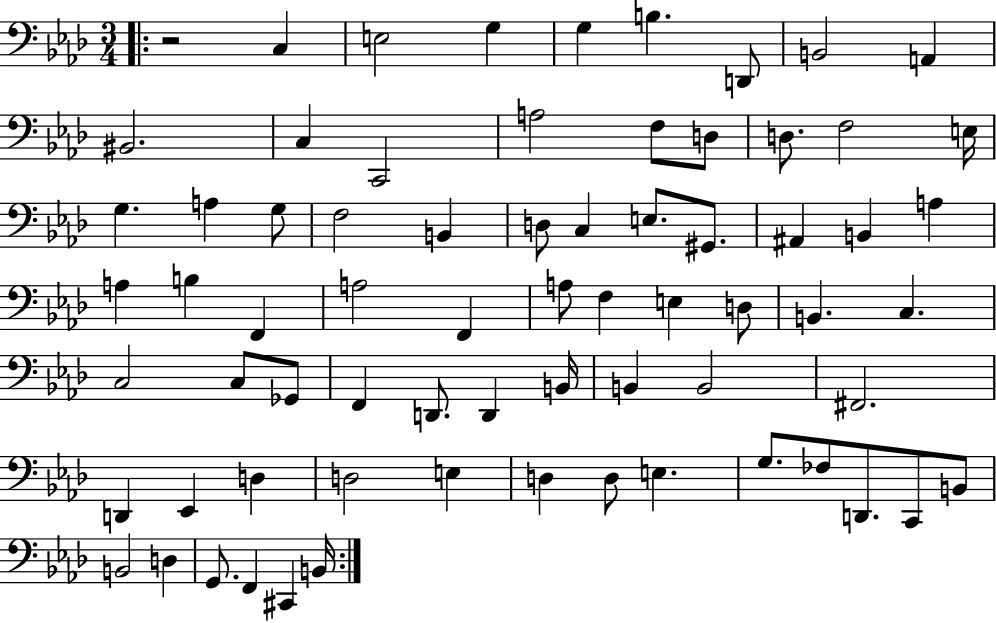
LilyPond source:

{
  \clef bass
  \numericTimeSignature
  \time 3/4
  \key aes \major
  \repeat volta 2 { \bar ".|:" r2 c4 | e2 g4 | g4 b4. d,8 | b,2 a,4 | \break bis,2. | c4 c,2 | a2 f8 d8 | d8. f2 e16 | \break g4. a4 g8 | f2 b,4 | d8 c4 e8. gis,8. | ais,4 b,4 a4 | \break a4 b4 f,4 | a2 f,4 | a8 f4 e4 d8 | b,4. c4. | \break c2 c8 ges,8 | f,4 d,8. d,4 b,16 | b,4 b,2 | fis,2. | \break d,4 ees,4 d4 | d2 e4 | d4 d8 e4. | g8. fes8 d,8. c,8 b,8 | \break b,2 d4 | g,8. f,4 cis,4 b,16 | }
}